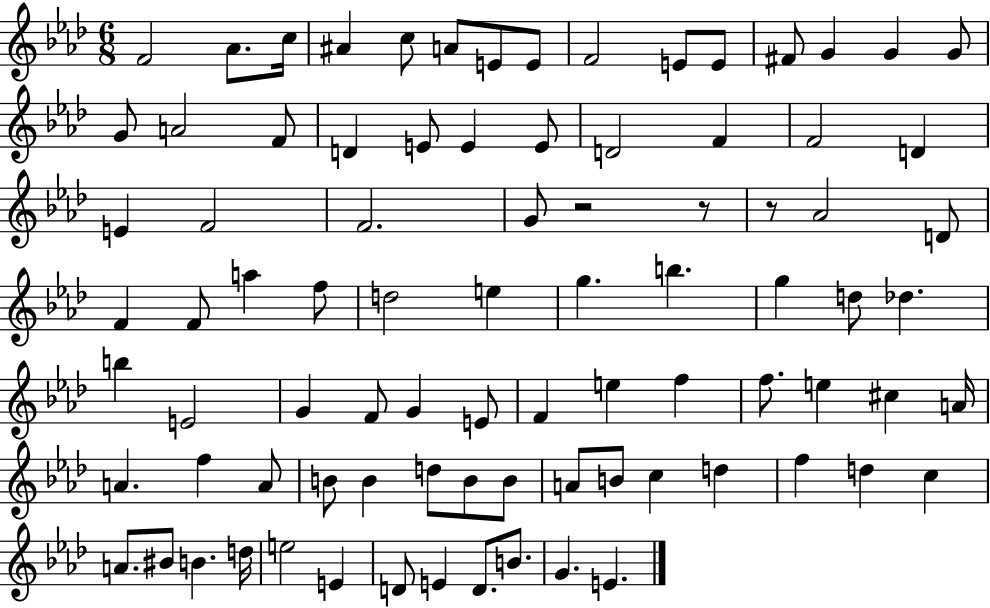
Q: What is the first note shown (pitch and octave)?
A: F4